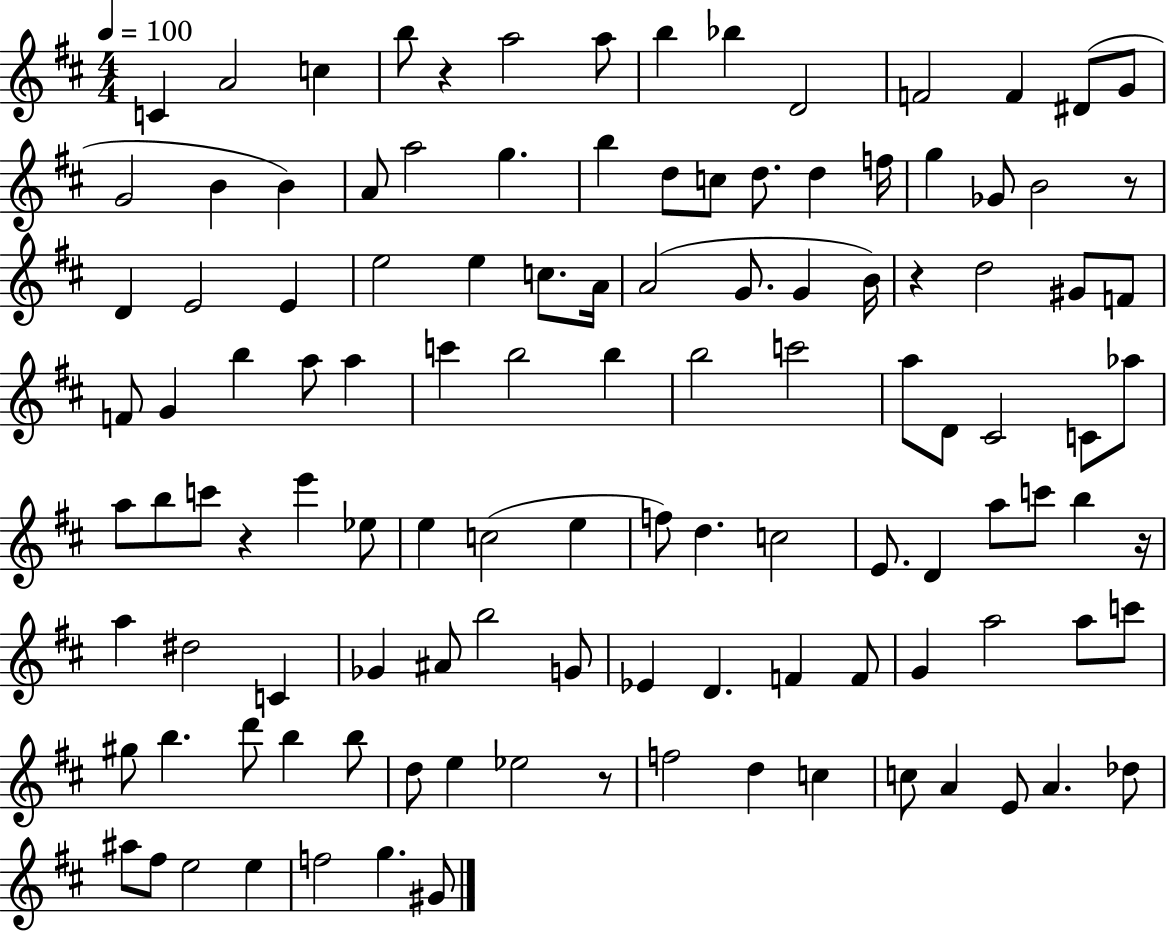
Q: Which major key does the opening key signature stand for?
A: D major